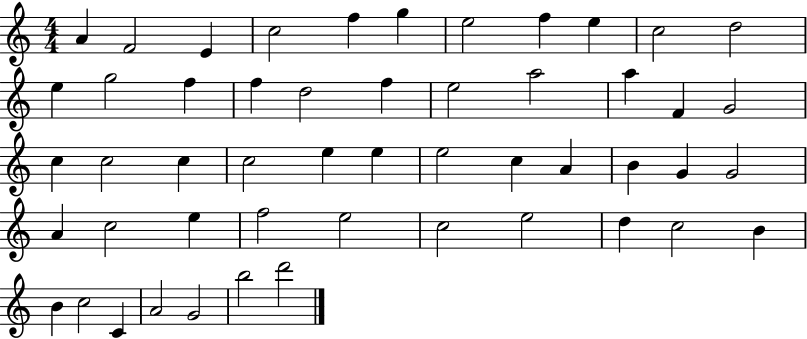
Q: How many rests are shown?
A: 0